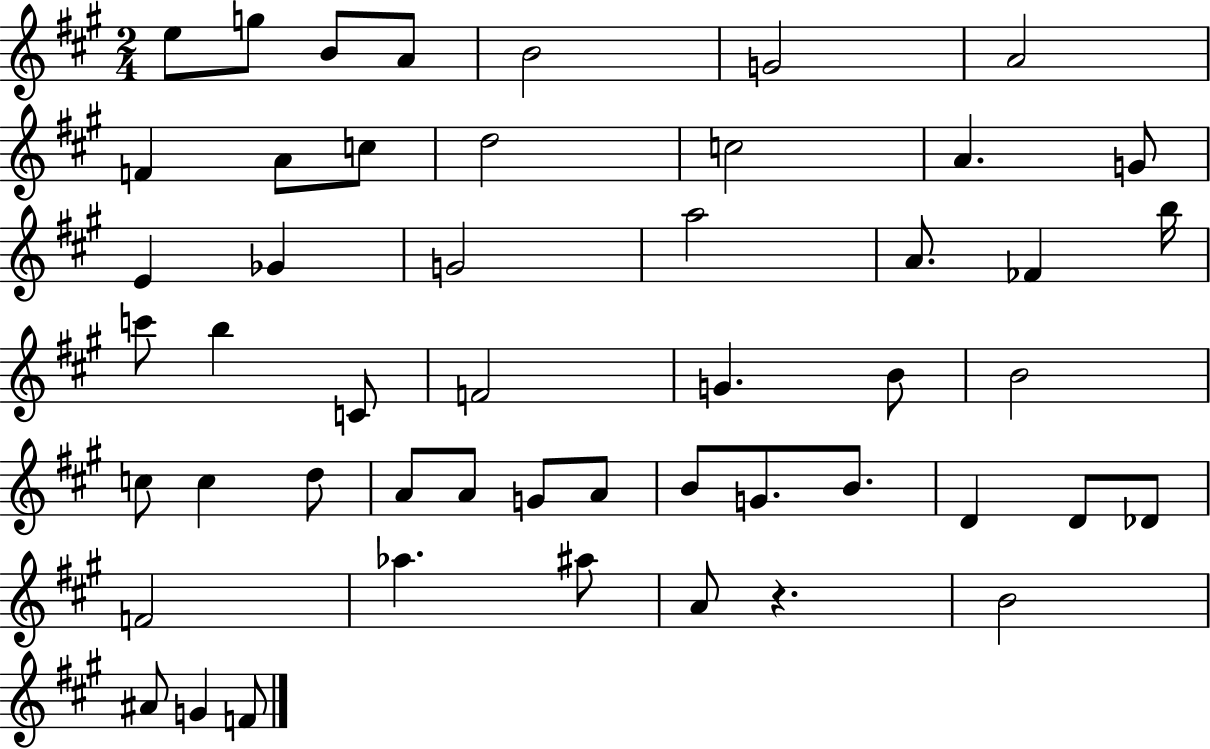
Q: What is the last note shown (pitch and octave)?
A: F4